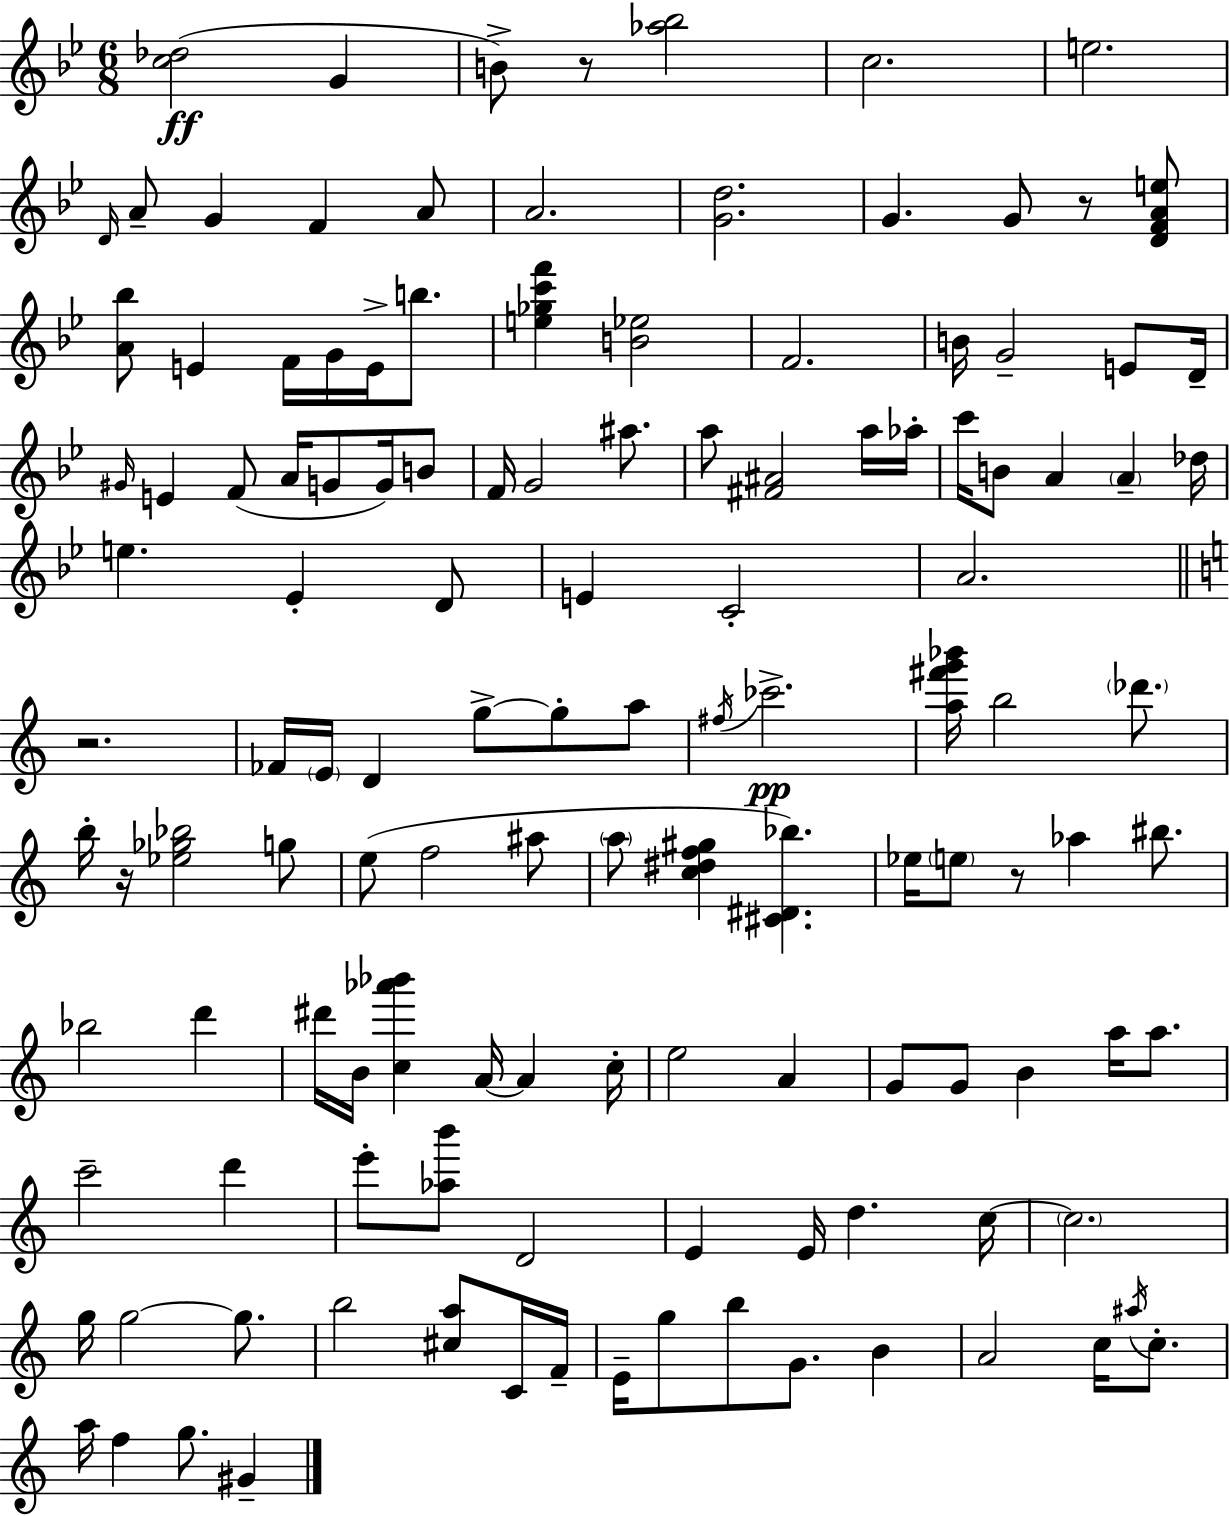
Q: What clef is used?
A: treble